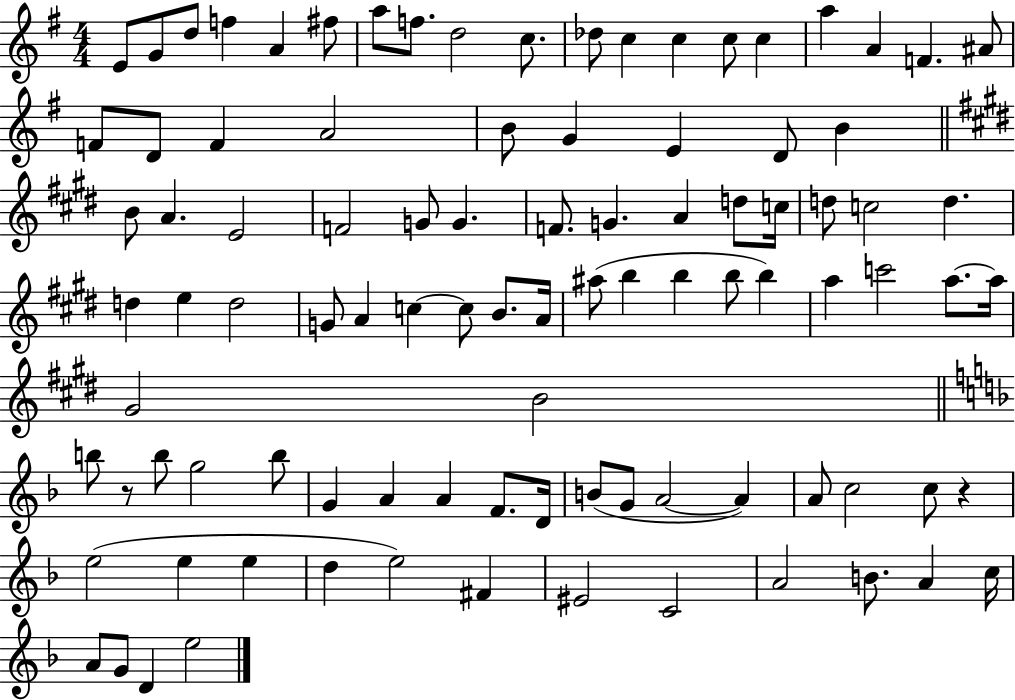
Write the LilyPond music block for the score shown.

{
  \clef treble
  \numericTimeSignature
  \time 4/4
  \key g \major
  e'8 g'8 d''8 f''4 a'4 fis''8 | a''8 f''8. d''2 c''8. | des''8 c''4 c''4 c''8 c''4 | a''4 a'4 f'4. ais'8 | \break f'8 d'8 f'4 a'2 | b'8 g'4 e'4 d'8 b'4 | \bar "||" \break \key e \major b'8 a'4. e'2 | f'2 g'8 g'4. | f'8. g'4. a'4 d''8 c''16 | d''8 c''2 d''4. | \break d''4 e''4 d''2 | g'8 a'4 c''4~ c''8 b'8. a'16 | ais''8( b''4 b''4 b''8 b''4) | a''4 c'''2 a''8.~ a''16 | \break gis'2 b'2 | \bar "||" \break \key f \major b''8 r8 b''8 g''2 b''8 | g'4 a'4 a'4 f'8. d'16 | b'8( g'8 a'2~ a'4) | a'8 c''2 c''8 r4 | \break e''2( e''4 e''4 | d''4 e''2) fis'4 | eis'2 c'2 | a'2 b'8. a'4 c''16 | \break a'8 g'8 d'4 e''2 | \bar "|."
}